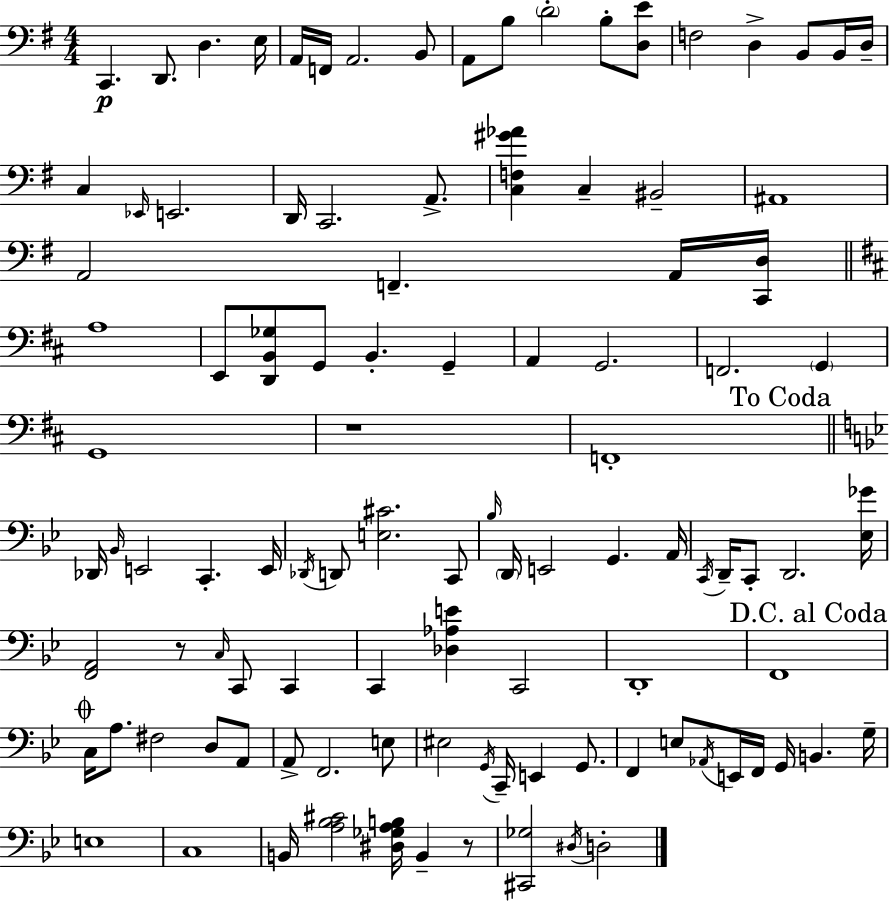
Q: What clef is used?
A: bass